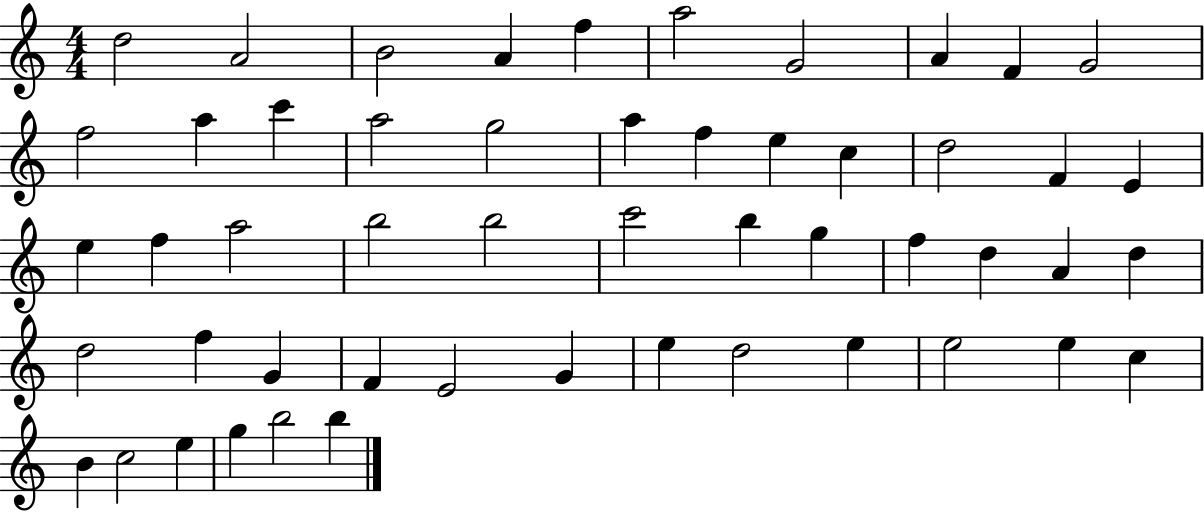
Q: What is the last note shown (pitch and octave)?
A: B5